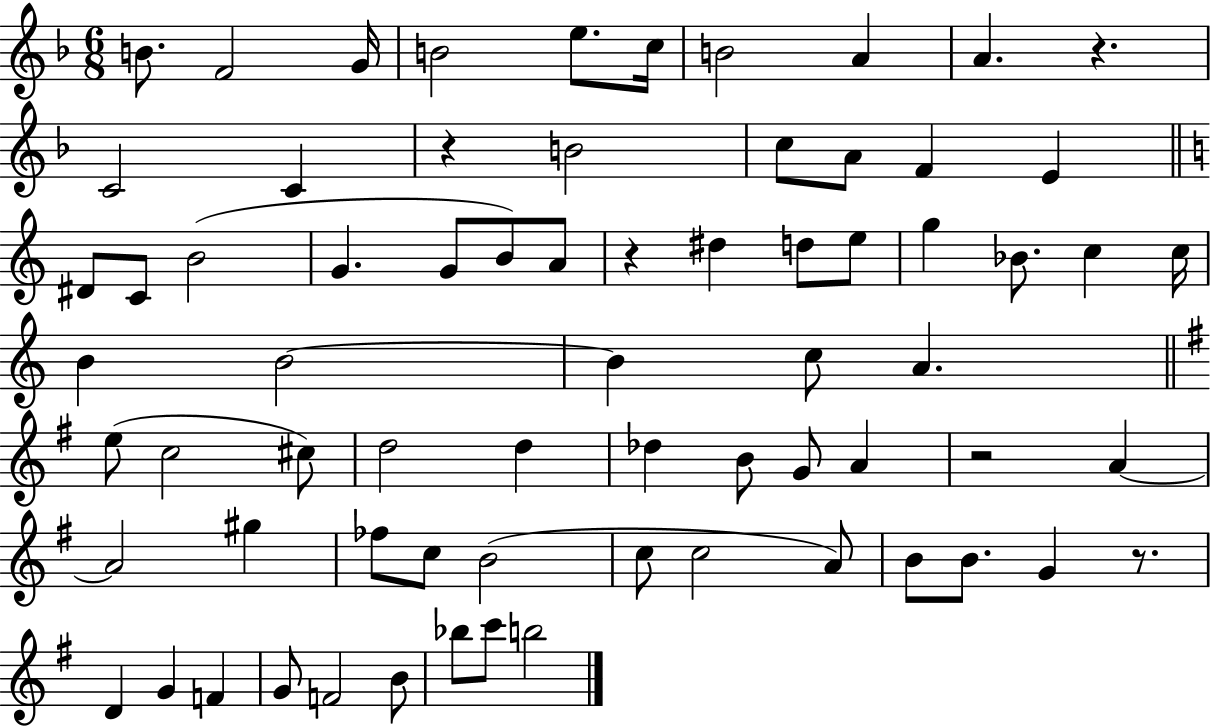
B4/e. F4/h G4/s B4/h E5/e. C5/s B4/h A4/q A4/q. R/q. C4/h C4/q R/q B4/h C5/e A4/e F4/q E4/q D#4/e C4/e B4/h G4/q. G4/e B4/e A4/e R/q D#5/q D5/e E5/e G5/q Bb4/e. C5/q C5/s B4/q B4/h B4/q C5/e A4/q. E5/e C5/h C#5/e D5/h D5/q Db5/q B4/e G4/e A4/q R/h A4/q A4/h G#5/q Fb5/e C5/e B4/h C5/e C5/h A4/e B4/e B4/e. G4/q R/e. D4/q G4/q F4/q G4/e F4/h B4/e Bb5/e C6/e B5/h